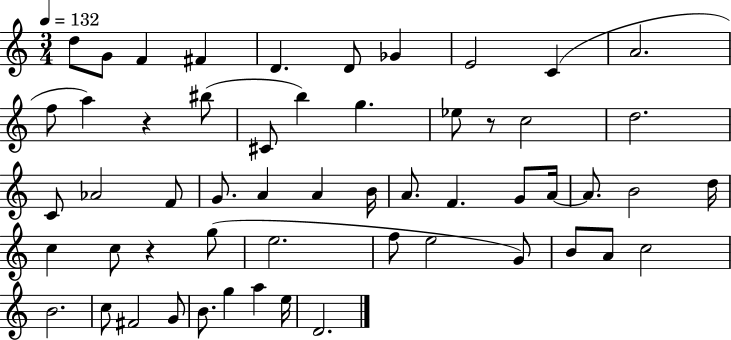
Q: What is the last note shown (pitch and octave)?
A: D4